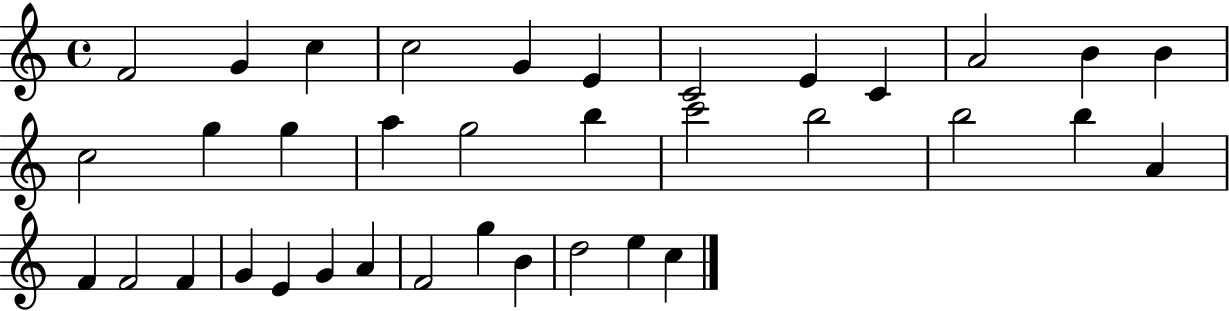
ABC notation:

X:1
T:
M:C
L:1/8
K:C
F4 G2 c2 | c4 G2 E2 | C4 E2 C2 | A4 B2 B2 |
c4 g2 g2 | a2 g4 b2 | c'4 b4 | b4 b2 A2 |
F2 F4 F2 | G2 E2 G2 A2 | F4 g2 B2 | d4 e2 c2 |]